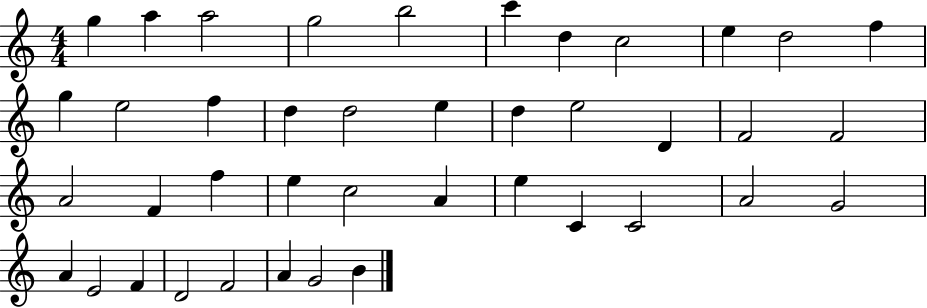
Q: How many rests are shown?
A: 0